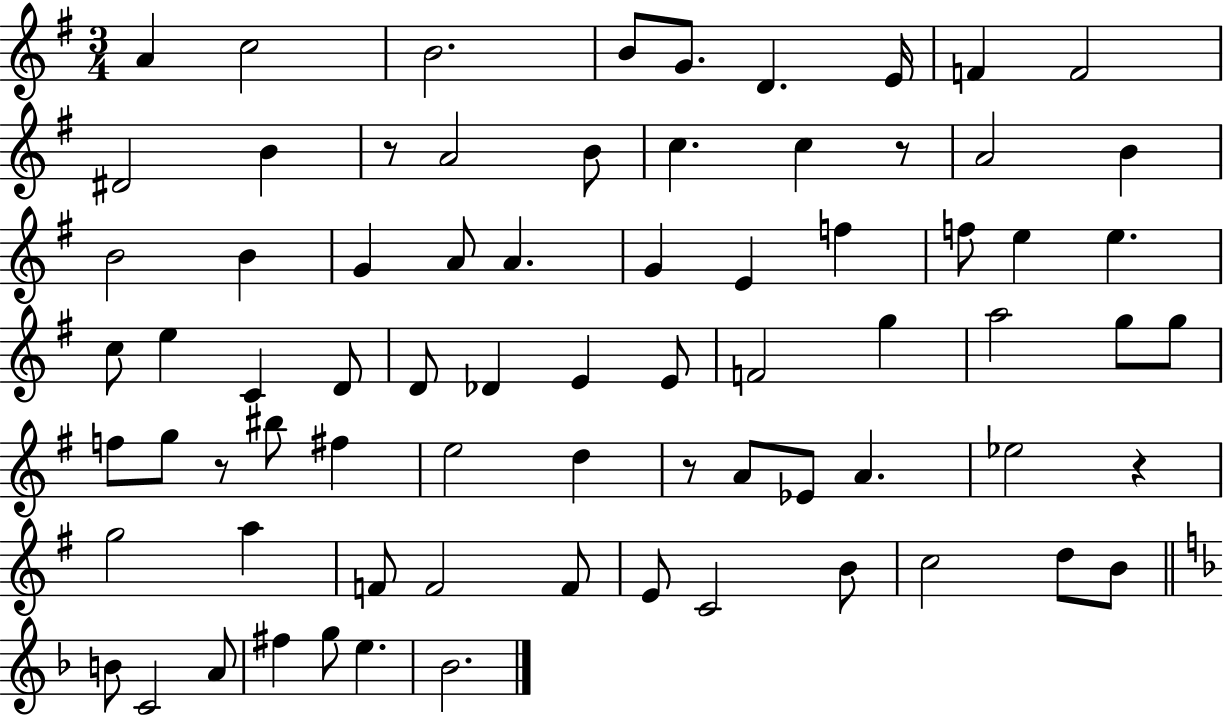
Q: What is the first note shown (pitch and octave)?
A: A4